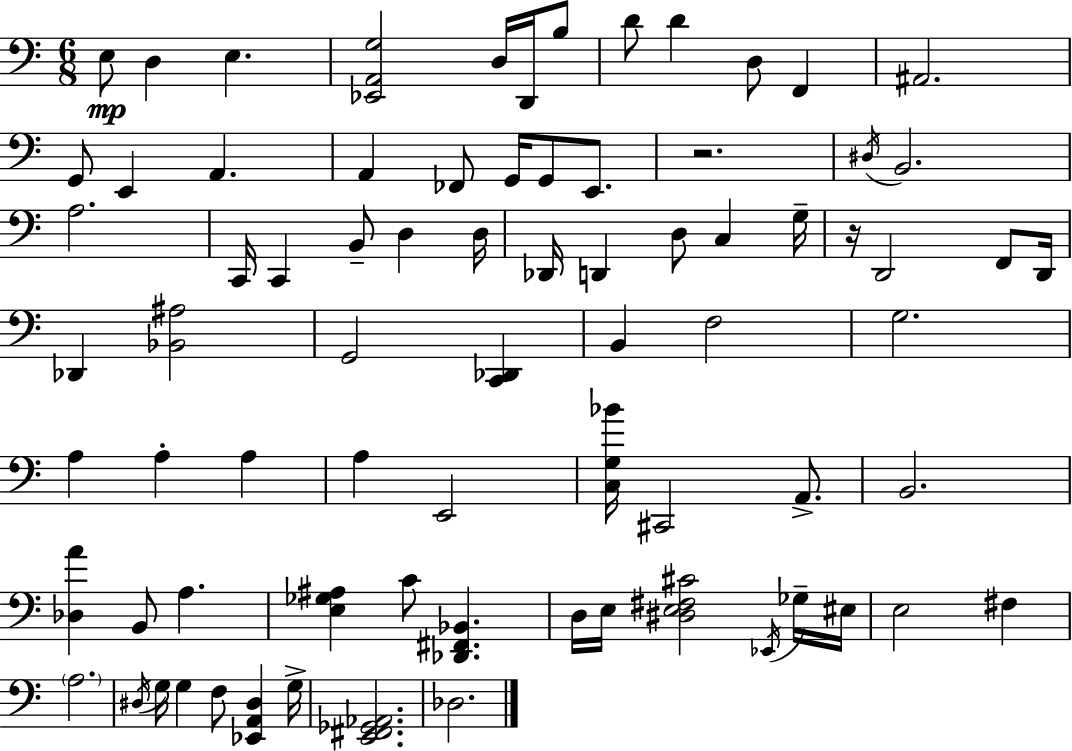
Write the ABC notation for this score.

X:1
T:
M:6/8
L:1/8
K:Am clef=bass
!mp!E, D,2 E,3 | [_E,,A,,G,]4 D,/2 D,,/2 B, | D D2 D, F,,2 | ^A,,6 |
G,, E,,2 A,,3 | A,,2 _F,, G,,/2 G,, E,,3/2 | z6 | {/^D,/2} B,,6 |
A,6 | C,,/2 C,,2 !tenuto!B,, D,2 D,/2 | _D,,/2 =D,,2 =D, C,2 !tenuto!G,/2 | z/2 D,,4 F,, D,,/2 |
_D,,2 [_B,,^A,]4 | G,,4 [C,,_D,,]2 | B,,2 F,4 | G,6 |
A,2 .A,2 A,2 | A,2 E,,4 | [C,G,_B]/2 ^C,,4 !accent!A,,3/2 | B,,6 |
[_D,A]2 B,, A,3 | [E,_G,^A,]2 C [_D,,^F,,_B,,]3 | D,/2 E,/2 [^D,E,^F,^C]4 {/_E,,/2} !tenuto!_G,/2 ^E,/2 | E,4 ^F,2 |
A,6 | {/^D,/2} G,/2 G,2 F, [_E,,A,,^D,]2 !accent!G,/2 | [E,,^F,,_G,,_A,,]6 | _D,6 |]